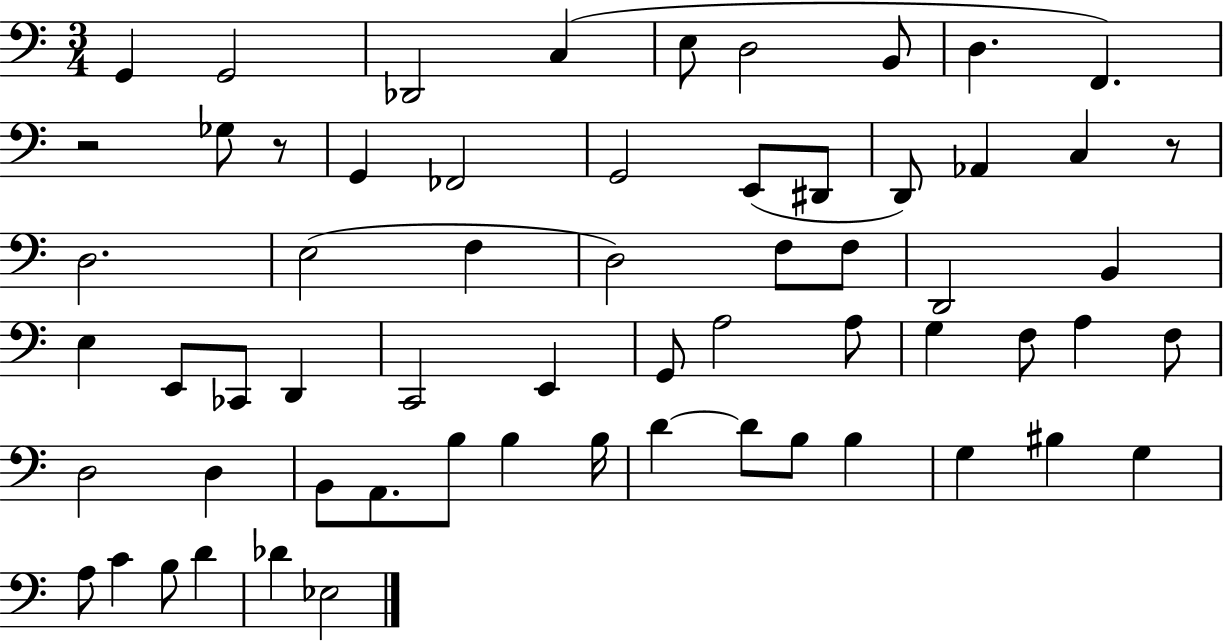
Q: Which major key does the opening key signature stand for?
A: C major